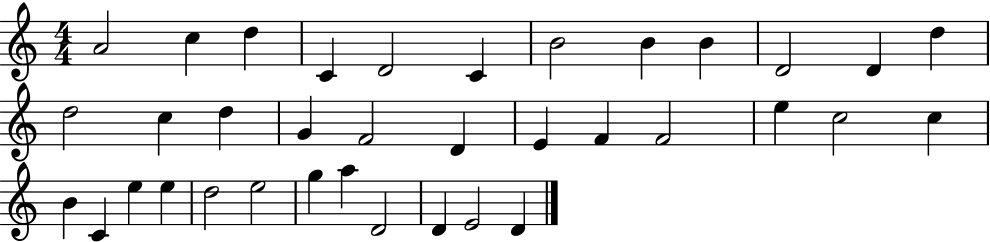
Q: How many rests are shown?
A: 0